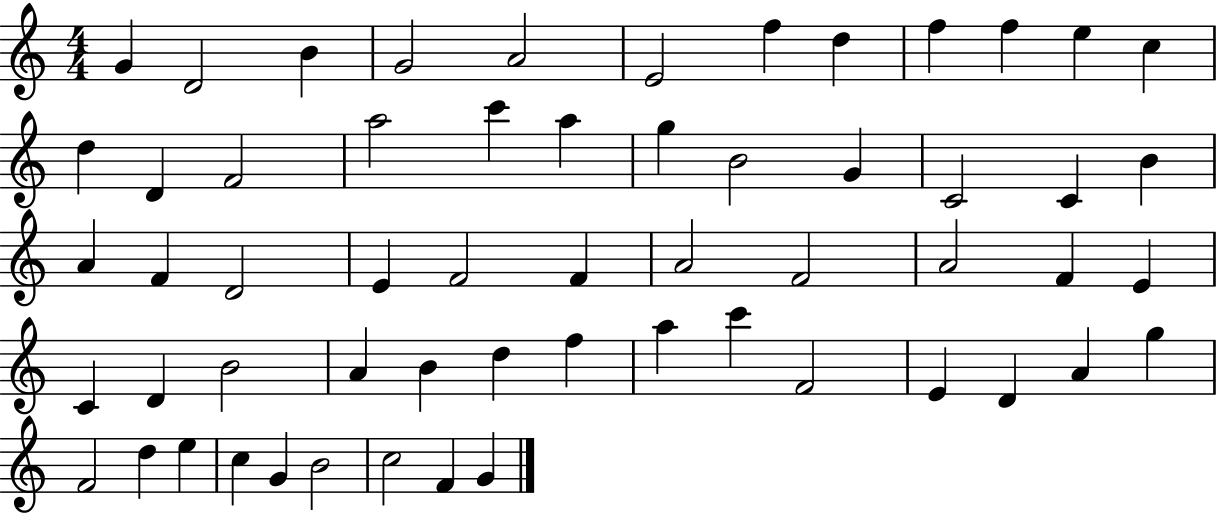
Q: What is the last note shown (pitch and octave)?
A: G4